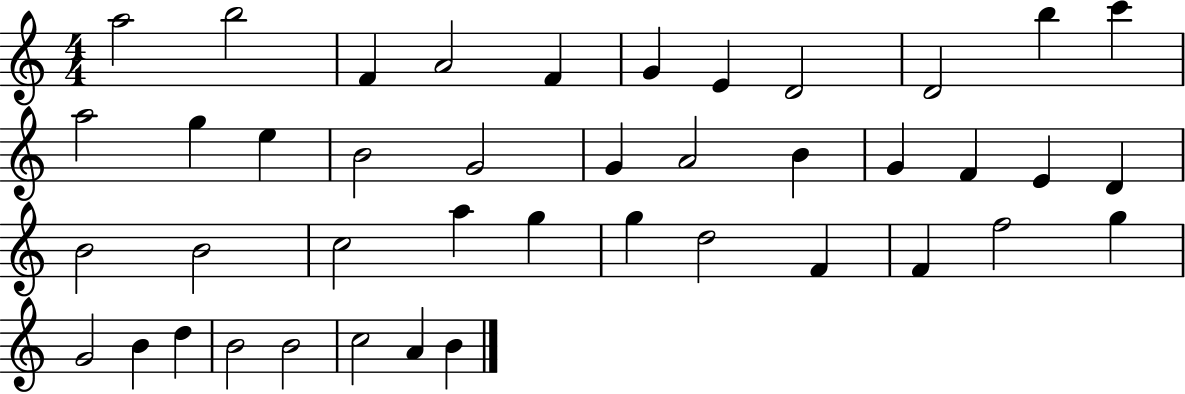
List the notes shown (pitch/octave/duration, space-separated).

A5/h B5/h F4/q A4/h F4/q G4/q E4/q D4/h D4/h B5/q C6/q A5/h G5/q E5/q B4/h G4/h G4/q A4/h B4/q G4/q F4/q E4/q D4/q B4/h B4/h C5/h A5/q G5/q G5/q D5/h F4/q F4/q F5/h G5/q G4/h B4/q D5/q B4/h B4/h C5/h A4/q B4/q